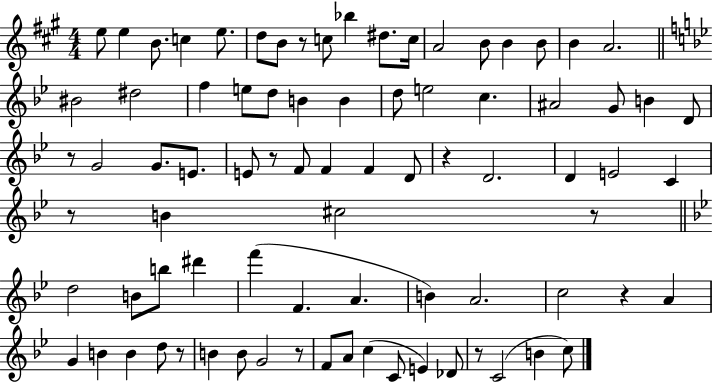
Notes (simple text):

E5/e E5/q B4/e. C5/q E5/e. D5/e B4/e R/e C5/e Bb5/q D#5/e. C5/s A4/h B4/e B4/q B4/e B4/q A4/h. B#4/h D#5/h F5/q E5/e D5/e B4/q B4/q D5/e E5/h C5/q. A#4/h G4/e B4/q D4/e R/e G4/h G4/e. E4/e. E4/e R/e F4/e F4/q F4/q D4/e R/q D4/h. D4/q E4/h C4/q R/e B4/q C#5/h R/e D5/h B4/e B5/e D#6/q F6/q F4/q. A4/q. B4/q A4/h. C5/h R/q A4/q G4/q B4/q B4/q D5/e R/e B4/q B4/e G4/h R/e F4/e A4/e C5/q C4/e E4/q Db4/e R/e C4/h B4/q C5/e